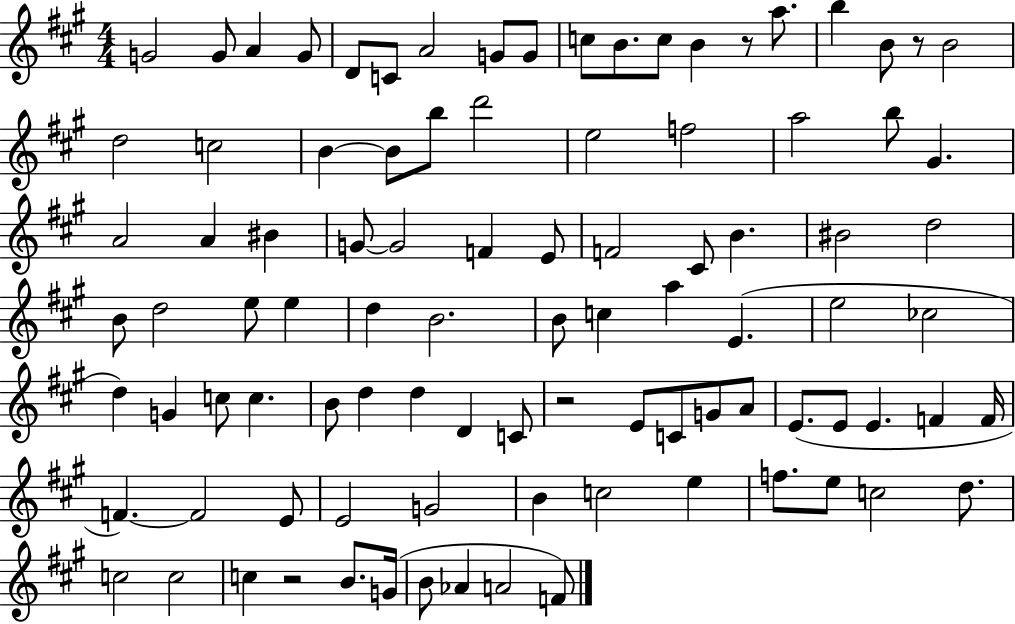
G4/h G4/e A4/q G4/e D4/e C4/e A4/h G4/e G4/e C5/e B4/e. C5/e B4/q R/e A5/e. B5/q B4/e R/e B4/h D5/h C5/h B4/q B4/e B5/e D6/h E5/h F5/h A5/h B5/e G#4/q. A4/h A4/q B#4/q G4/e G4/h F4/q E4/e F4/h C#4/e B4/q. B#4/h D5/h B4/e D5/h E5/e E5/q D5/q B4/h. B4/e C5/q A5/q E4/q. E5/h Cb5/h D5/q G4/q C5/e C5/q. B4/e D5/q D5/q D4/q C4/e R/h E4/e C4/e G4/e A4/e E4/e. E4/e E4/q. F4/q F4/s F4/q. F4/h E4/e E4/h G4/h B4/q C5/h E5/q F5/e. E5/e C5/h D5/e. C5/h C5/h C5/q R/h B4/e. G4/s B4/e Ab4/q A4/h F4/e